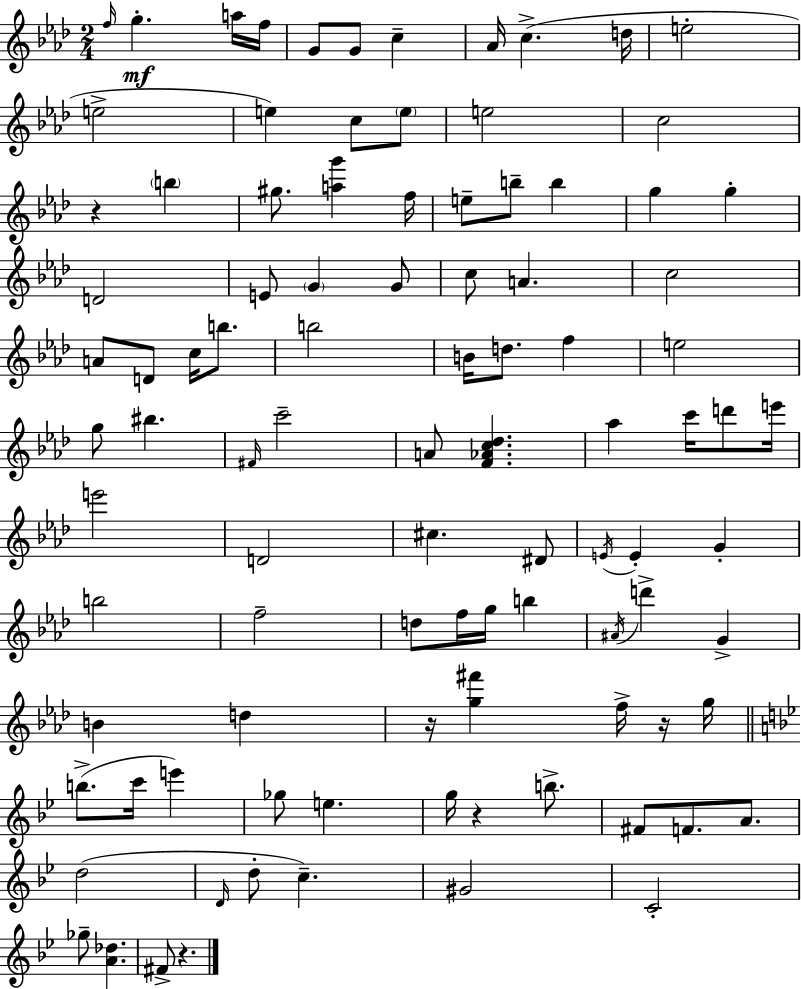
{
  \clef treble
  \numericTimeSignature
  \time 2/4
  \key aes \major
  \grace { f''16 }\mf g''4.-. a''16 f''16 | g'8 g'8 c''4-- | aes'16 c''4.->( d''16 | e''2-. | \break e''2-> | e''4) c''8 \parenthesize e''8 | e''2 | c''2 | \break r4 \parenthesize b''4 | gis''8. <a'' g'''>4 f''16 | e''8-- b''8-- b''4 | g''4 g''4-. | \break d'2 | e'8 \parenthesize g'4 g'8 | c''8 a'4. | c''2 | \break a'8 d'8 c''16 b''8. | b''2 | b'16 d''8. f''4 | e''2 | \break g''8 bis''4. | \grace { fis'16 } c'''2-- | a'8 <f' aes' c'' des''>4. | aes''4 c'''16 d'''8 e'''16 | \break e'''2 | d'2 | cis''4. dis'8 | \acciaccatura { e'16 } e'4-. g'4-. | \break b''2 | f''2-- | d''8 f''16 g''16 b''4 | \acciaccatura { ais'16 } d'''4-> g'4-> | \break b'4 d''4 | r16 <g'' fis'''>4 f''16-> r16 g''16 | \bar "||" \break \key g \minor b''8.->( c'''16 e'''4) | ges''8 e''4. | g''16 r4 b''8.-> | fis'8 f'8. a'8. | \break d''2( | \grace { d'16 } d''8-. c''4.--) | gis'2 | c'2-. | \break ges''8-- <a' des''>4. | fis'8-> r4. | \bar "|."
}